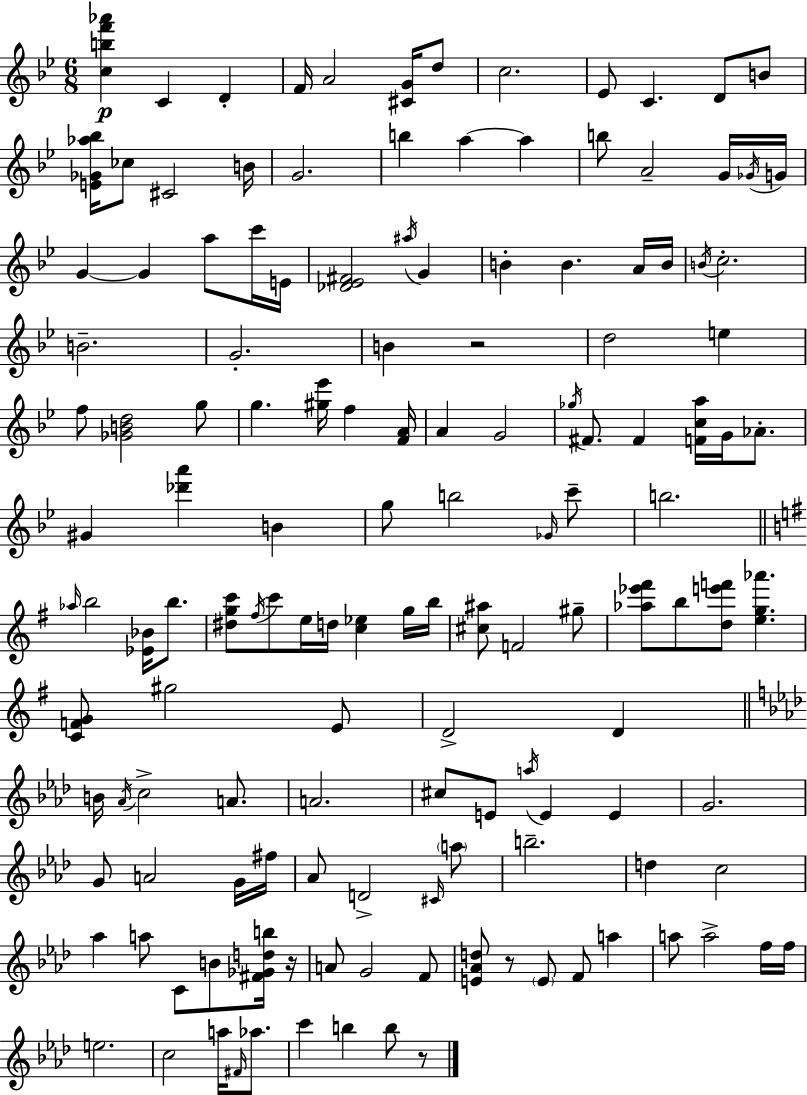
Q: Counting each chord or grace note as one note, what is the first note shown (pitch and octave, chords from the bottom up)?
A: [C5,B5,F6,Ab6]